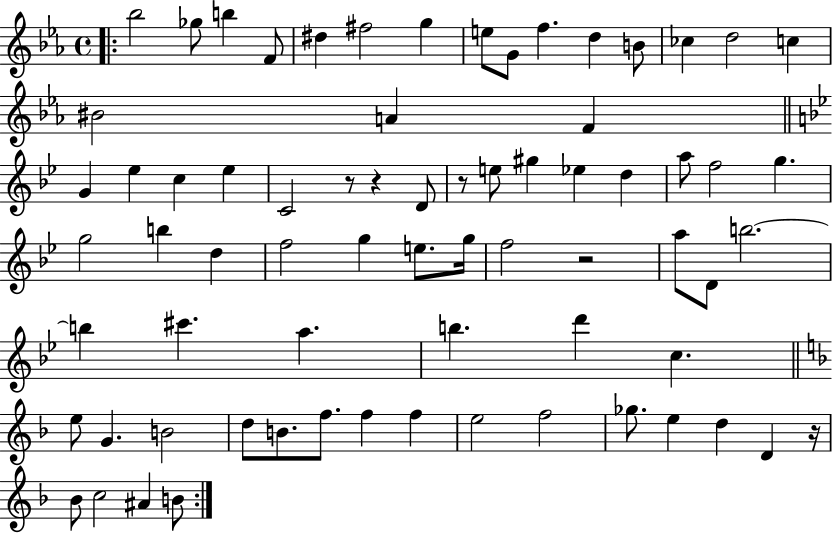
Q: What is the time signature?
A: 4/4